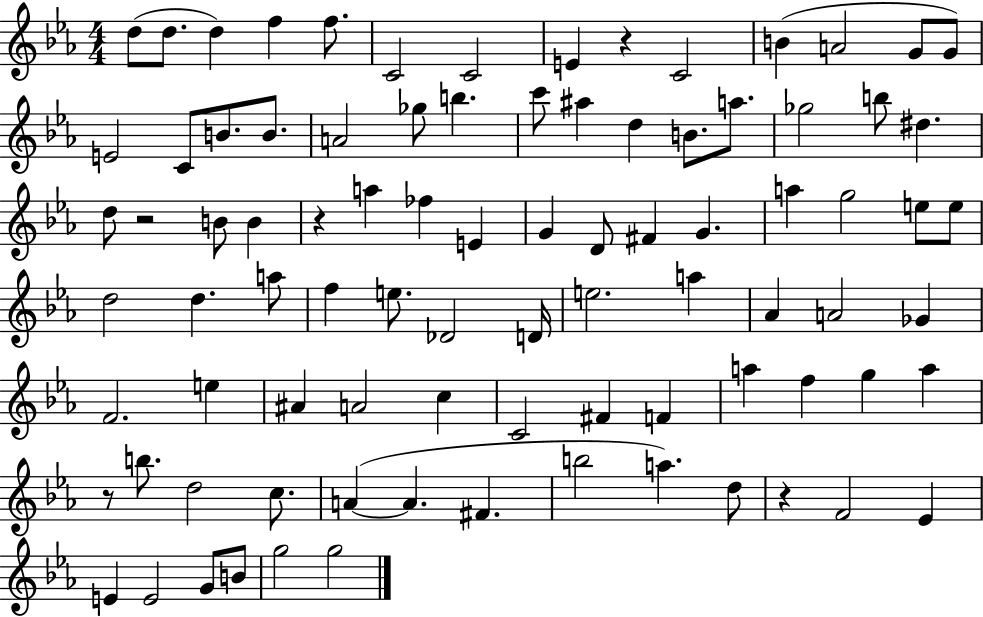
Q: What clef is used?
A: treble